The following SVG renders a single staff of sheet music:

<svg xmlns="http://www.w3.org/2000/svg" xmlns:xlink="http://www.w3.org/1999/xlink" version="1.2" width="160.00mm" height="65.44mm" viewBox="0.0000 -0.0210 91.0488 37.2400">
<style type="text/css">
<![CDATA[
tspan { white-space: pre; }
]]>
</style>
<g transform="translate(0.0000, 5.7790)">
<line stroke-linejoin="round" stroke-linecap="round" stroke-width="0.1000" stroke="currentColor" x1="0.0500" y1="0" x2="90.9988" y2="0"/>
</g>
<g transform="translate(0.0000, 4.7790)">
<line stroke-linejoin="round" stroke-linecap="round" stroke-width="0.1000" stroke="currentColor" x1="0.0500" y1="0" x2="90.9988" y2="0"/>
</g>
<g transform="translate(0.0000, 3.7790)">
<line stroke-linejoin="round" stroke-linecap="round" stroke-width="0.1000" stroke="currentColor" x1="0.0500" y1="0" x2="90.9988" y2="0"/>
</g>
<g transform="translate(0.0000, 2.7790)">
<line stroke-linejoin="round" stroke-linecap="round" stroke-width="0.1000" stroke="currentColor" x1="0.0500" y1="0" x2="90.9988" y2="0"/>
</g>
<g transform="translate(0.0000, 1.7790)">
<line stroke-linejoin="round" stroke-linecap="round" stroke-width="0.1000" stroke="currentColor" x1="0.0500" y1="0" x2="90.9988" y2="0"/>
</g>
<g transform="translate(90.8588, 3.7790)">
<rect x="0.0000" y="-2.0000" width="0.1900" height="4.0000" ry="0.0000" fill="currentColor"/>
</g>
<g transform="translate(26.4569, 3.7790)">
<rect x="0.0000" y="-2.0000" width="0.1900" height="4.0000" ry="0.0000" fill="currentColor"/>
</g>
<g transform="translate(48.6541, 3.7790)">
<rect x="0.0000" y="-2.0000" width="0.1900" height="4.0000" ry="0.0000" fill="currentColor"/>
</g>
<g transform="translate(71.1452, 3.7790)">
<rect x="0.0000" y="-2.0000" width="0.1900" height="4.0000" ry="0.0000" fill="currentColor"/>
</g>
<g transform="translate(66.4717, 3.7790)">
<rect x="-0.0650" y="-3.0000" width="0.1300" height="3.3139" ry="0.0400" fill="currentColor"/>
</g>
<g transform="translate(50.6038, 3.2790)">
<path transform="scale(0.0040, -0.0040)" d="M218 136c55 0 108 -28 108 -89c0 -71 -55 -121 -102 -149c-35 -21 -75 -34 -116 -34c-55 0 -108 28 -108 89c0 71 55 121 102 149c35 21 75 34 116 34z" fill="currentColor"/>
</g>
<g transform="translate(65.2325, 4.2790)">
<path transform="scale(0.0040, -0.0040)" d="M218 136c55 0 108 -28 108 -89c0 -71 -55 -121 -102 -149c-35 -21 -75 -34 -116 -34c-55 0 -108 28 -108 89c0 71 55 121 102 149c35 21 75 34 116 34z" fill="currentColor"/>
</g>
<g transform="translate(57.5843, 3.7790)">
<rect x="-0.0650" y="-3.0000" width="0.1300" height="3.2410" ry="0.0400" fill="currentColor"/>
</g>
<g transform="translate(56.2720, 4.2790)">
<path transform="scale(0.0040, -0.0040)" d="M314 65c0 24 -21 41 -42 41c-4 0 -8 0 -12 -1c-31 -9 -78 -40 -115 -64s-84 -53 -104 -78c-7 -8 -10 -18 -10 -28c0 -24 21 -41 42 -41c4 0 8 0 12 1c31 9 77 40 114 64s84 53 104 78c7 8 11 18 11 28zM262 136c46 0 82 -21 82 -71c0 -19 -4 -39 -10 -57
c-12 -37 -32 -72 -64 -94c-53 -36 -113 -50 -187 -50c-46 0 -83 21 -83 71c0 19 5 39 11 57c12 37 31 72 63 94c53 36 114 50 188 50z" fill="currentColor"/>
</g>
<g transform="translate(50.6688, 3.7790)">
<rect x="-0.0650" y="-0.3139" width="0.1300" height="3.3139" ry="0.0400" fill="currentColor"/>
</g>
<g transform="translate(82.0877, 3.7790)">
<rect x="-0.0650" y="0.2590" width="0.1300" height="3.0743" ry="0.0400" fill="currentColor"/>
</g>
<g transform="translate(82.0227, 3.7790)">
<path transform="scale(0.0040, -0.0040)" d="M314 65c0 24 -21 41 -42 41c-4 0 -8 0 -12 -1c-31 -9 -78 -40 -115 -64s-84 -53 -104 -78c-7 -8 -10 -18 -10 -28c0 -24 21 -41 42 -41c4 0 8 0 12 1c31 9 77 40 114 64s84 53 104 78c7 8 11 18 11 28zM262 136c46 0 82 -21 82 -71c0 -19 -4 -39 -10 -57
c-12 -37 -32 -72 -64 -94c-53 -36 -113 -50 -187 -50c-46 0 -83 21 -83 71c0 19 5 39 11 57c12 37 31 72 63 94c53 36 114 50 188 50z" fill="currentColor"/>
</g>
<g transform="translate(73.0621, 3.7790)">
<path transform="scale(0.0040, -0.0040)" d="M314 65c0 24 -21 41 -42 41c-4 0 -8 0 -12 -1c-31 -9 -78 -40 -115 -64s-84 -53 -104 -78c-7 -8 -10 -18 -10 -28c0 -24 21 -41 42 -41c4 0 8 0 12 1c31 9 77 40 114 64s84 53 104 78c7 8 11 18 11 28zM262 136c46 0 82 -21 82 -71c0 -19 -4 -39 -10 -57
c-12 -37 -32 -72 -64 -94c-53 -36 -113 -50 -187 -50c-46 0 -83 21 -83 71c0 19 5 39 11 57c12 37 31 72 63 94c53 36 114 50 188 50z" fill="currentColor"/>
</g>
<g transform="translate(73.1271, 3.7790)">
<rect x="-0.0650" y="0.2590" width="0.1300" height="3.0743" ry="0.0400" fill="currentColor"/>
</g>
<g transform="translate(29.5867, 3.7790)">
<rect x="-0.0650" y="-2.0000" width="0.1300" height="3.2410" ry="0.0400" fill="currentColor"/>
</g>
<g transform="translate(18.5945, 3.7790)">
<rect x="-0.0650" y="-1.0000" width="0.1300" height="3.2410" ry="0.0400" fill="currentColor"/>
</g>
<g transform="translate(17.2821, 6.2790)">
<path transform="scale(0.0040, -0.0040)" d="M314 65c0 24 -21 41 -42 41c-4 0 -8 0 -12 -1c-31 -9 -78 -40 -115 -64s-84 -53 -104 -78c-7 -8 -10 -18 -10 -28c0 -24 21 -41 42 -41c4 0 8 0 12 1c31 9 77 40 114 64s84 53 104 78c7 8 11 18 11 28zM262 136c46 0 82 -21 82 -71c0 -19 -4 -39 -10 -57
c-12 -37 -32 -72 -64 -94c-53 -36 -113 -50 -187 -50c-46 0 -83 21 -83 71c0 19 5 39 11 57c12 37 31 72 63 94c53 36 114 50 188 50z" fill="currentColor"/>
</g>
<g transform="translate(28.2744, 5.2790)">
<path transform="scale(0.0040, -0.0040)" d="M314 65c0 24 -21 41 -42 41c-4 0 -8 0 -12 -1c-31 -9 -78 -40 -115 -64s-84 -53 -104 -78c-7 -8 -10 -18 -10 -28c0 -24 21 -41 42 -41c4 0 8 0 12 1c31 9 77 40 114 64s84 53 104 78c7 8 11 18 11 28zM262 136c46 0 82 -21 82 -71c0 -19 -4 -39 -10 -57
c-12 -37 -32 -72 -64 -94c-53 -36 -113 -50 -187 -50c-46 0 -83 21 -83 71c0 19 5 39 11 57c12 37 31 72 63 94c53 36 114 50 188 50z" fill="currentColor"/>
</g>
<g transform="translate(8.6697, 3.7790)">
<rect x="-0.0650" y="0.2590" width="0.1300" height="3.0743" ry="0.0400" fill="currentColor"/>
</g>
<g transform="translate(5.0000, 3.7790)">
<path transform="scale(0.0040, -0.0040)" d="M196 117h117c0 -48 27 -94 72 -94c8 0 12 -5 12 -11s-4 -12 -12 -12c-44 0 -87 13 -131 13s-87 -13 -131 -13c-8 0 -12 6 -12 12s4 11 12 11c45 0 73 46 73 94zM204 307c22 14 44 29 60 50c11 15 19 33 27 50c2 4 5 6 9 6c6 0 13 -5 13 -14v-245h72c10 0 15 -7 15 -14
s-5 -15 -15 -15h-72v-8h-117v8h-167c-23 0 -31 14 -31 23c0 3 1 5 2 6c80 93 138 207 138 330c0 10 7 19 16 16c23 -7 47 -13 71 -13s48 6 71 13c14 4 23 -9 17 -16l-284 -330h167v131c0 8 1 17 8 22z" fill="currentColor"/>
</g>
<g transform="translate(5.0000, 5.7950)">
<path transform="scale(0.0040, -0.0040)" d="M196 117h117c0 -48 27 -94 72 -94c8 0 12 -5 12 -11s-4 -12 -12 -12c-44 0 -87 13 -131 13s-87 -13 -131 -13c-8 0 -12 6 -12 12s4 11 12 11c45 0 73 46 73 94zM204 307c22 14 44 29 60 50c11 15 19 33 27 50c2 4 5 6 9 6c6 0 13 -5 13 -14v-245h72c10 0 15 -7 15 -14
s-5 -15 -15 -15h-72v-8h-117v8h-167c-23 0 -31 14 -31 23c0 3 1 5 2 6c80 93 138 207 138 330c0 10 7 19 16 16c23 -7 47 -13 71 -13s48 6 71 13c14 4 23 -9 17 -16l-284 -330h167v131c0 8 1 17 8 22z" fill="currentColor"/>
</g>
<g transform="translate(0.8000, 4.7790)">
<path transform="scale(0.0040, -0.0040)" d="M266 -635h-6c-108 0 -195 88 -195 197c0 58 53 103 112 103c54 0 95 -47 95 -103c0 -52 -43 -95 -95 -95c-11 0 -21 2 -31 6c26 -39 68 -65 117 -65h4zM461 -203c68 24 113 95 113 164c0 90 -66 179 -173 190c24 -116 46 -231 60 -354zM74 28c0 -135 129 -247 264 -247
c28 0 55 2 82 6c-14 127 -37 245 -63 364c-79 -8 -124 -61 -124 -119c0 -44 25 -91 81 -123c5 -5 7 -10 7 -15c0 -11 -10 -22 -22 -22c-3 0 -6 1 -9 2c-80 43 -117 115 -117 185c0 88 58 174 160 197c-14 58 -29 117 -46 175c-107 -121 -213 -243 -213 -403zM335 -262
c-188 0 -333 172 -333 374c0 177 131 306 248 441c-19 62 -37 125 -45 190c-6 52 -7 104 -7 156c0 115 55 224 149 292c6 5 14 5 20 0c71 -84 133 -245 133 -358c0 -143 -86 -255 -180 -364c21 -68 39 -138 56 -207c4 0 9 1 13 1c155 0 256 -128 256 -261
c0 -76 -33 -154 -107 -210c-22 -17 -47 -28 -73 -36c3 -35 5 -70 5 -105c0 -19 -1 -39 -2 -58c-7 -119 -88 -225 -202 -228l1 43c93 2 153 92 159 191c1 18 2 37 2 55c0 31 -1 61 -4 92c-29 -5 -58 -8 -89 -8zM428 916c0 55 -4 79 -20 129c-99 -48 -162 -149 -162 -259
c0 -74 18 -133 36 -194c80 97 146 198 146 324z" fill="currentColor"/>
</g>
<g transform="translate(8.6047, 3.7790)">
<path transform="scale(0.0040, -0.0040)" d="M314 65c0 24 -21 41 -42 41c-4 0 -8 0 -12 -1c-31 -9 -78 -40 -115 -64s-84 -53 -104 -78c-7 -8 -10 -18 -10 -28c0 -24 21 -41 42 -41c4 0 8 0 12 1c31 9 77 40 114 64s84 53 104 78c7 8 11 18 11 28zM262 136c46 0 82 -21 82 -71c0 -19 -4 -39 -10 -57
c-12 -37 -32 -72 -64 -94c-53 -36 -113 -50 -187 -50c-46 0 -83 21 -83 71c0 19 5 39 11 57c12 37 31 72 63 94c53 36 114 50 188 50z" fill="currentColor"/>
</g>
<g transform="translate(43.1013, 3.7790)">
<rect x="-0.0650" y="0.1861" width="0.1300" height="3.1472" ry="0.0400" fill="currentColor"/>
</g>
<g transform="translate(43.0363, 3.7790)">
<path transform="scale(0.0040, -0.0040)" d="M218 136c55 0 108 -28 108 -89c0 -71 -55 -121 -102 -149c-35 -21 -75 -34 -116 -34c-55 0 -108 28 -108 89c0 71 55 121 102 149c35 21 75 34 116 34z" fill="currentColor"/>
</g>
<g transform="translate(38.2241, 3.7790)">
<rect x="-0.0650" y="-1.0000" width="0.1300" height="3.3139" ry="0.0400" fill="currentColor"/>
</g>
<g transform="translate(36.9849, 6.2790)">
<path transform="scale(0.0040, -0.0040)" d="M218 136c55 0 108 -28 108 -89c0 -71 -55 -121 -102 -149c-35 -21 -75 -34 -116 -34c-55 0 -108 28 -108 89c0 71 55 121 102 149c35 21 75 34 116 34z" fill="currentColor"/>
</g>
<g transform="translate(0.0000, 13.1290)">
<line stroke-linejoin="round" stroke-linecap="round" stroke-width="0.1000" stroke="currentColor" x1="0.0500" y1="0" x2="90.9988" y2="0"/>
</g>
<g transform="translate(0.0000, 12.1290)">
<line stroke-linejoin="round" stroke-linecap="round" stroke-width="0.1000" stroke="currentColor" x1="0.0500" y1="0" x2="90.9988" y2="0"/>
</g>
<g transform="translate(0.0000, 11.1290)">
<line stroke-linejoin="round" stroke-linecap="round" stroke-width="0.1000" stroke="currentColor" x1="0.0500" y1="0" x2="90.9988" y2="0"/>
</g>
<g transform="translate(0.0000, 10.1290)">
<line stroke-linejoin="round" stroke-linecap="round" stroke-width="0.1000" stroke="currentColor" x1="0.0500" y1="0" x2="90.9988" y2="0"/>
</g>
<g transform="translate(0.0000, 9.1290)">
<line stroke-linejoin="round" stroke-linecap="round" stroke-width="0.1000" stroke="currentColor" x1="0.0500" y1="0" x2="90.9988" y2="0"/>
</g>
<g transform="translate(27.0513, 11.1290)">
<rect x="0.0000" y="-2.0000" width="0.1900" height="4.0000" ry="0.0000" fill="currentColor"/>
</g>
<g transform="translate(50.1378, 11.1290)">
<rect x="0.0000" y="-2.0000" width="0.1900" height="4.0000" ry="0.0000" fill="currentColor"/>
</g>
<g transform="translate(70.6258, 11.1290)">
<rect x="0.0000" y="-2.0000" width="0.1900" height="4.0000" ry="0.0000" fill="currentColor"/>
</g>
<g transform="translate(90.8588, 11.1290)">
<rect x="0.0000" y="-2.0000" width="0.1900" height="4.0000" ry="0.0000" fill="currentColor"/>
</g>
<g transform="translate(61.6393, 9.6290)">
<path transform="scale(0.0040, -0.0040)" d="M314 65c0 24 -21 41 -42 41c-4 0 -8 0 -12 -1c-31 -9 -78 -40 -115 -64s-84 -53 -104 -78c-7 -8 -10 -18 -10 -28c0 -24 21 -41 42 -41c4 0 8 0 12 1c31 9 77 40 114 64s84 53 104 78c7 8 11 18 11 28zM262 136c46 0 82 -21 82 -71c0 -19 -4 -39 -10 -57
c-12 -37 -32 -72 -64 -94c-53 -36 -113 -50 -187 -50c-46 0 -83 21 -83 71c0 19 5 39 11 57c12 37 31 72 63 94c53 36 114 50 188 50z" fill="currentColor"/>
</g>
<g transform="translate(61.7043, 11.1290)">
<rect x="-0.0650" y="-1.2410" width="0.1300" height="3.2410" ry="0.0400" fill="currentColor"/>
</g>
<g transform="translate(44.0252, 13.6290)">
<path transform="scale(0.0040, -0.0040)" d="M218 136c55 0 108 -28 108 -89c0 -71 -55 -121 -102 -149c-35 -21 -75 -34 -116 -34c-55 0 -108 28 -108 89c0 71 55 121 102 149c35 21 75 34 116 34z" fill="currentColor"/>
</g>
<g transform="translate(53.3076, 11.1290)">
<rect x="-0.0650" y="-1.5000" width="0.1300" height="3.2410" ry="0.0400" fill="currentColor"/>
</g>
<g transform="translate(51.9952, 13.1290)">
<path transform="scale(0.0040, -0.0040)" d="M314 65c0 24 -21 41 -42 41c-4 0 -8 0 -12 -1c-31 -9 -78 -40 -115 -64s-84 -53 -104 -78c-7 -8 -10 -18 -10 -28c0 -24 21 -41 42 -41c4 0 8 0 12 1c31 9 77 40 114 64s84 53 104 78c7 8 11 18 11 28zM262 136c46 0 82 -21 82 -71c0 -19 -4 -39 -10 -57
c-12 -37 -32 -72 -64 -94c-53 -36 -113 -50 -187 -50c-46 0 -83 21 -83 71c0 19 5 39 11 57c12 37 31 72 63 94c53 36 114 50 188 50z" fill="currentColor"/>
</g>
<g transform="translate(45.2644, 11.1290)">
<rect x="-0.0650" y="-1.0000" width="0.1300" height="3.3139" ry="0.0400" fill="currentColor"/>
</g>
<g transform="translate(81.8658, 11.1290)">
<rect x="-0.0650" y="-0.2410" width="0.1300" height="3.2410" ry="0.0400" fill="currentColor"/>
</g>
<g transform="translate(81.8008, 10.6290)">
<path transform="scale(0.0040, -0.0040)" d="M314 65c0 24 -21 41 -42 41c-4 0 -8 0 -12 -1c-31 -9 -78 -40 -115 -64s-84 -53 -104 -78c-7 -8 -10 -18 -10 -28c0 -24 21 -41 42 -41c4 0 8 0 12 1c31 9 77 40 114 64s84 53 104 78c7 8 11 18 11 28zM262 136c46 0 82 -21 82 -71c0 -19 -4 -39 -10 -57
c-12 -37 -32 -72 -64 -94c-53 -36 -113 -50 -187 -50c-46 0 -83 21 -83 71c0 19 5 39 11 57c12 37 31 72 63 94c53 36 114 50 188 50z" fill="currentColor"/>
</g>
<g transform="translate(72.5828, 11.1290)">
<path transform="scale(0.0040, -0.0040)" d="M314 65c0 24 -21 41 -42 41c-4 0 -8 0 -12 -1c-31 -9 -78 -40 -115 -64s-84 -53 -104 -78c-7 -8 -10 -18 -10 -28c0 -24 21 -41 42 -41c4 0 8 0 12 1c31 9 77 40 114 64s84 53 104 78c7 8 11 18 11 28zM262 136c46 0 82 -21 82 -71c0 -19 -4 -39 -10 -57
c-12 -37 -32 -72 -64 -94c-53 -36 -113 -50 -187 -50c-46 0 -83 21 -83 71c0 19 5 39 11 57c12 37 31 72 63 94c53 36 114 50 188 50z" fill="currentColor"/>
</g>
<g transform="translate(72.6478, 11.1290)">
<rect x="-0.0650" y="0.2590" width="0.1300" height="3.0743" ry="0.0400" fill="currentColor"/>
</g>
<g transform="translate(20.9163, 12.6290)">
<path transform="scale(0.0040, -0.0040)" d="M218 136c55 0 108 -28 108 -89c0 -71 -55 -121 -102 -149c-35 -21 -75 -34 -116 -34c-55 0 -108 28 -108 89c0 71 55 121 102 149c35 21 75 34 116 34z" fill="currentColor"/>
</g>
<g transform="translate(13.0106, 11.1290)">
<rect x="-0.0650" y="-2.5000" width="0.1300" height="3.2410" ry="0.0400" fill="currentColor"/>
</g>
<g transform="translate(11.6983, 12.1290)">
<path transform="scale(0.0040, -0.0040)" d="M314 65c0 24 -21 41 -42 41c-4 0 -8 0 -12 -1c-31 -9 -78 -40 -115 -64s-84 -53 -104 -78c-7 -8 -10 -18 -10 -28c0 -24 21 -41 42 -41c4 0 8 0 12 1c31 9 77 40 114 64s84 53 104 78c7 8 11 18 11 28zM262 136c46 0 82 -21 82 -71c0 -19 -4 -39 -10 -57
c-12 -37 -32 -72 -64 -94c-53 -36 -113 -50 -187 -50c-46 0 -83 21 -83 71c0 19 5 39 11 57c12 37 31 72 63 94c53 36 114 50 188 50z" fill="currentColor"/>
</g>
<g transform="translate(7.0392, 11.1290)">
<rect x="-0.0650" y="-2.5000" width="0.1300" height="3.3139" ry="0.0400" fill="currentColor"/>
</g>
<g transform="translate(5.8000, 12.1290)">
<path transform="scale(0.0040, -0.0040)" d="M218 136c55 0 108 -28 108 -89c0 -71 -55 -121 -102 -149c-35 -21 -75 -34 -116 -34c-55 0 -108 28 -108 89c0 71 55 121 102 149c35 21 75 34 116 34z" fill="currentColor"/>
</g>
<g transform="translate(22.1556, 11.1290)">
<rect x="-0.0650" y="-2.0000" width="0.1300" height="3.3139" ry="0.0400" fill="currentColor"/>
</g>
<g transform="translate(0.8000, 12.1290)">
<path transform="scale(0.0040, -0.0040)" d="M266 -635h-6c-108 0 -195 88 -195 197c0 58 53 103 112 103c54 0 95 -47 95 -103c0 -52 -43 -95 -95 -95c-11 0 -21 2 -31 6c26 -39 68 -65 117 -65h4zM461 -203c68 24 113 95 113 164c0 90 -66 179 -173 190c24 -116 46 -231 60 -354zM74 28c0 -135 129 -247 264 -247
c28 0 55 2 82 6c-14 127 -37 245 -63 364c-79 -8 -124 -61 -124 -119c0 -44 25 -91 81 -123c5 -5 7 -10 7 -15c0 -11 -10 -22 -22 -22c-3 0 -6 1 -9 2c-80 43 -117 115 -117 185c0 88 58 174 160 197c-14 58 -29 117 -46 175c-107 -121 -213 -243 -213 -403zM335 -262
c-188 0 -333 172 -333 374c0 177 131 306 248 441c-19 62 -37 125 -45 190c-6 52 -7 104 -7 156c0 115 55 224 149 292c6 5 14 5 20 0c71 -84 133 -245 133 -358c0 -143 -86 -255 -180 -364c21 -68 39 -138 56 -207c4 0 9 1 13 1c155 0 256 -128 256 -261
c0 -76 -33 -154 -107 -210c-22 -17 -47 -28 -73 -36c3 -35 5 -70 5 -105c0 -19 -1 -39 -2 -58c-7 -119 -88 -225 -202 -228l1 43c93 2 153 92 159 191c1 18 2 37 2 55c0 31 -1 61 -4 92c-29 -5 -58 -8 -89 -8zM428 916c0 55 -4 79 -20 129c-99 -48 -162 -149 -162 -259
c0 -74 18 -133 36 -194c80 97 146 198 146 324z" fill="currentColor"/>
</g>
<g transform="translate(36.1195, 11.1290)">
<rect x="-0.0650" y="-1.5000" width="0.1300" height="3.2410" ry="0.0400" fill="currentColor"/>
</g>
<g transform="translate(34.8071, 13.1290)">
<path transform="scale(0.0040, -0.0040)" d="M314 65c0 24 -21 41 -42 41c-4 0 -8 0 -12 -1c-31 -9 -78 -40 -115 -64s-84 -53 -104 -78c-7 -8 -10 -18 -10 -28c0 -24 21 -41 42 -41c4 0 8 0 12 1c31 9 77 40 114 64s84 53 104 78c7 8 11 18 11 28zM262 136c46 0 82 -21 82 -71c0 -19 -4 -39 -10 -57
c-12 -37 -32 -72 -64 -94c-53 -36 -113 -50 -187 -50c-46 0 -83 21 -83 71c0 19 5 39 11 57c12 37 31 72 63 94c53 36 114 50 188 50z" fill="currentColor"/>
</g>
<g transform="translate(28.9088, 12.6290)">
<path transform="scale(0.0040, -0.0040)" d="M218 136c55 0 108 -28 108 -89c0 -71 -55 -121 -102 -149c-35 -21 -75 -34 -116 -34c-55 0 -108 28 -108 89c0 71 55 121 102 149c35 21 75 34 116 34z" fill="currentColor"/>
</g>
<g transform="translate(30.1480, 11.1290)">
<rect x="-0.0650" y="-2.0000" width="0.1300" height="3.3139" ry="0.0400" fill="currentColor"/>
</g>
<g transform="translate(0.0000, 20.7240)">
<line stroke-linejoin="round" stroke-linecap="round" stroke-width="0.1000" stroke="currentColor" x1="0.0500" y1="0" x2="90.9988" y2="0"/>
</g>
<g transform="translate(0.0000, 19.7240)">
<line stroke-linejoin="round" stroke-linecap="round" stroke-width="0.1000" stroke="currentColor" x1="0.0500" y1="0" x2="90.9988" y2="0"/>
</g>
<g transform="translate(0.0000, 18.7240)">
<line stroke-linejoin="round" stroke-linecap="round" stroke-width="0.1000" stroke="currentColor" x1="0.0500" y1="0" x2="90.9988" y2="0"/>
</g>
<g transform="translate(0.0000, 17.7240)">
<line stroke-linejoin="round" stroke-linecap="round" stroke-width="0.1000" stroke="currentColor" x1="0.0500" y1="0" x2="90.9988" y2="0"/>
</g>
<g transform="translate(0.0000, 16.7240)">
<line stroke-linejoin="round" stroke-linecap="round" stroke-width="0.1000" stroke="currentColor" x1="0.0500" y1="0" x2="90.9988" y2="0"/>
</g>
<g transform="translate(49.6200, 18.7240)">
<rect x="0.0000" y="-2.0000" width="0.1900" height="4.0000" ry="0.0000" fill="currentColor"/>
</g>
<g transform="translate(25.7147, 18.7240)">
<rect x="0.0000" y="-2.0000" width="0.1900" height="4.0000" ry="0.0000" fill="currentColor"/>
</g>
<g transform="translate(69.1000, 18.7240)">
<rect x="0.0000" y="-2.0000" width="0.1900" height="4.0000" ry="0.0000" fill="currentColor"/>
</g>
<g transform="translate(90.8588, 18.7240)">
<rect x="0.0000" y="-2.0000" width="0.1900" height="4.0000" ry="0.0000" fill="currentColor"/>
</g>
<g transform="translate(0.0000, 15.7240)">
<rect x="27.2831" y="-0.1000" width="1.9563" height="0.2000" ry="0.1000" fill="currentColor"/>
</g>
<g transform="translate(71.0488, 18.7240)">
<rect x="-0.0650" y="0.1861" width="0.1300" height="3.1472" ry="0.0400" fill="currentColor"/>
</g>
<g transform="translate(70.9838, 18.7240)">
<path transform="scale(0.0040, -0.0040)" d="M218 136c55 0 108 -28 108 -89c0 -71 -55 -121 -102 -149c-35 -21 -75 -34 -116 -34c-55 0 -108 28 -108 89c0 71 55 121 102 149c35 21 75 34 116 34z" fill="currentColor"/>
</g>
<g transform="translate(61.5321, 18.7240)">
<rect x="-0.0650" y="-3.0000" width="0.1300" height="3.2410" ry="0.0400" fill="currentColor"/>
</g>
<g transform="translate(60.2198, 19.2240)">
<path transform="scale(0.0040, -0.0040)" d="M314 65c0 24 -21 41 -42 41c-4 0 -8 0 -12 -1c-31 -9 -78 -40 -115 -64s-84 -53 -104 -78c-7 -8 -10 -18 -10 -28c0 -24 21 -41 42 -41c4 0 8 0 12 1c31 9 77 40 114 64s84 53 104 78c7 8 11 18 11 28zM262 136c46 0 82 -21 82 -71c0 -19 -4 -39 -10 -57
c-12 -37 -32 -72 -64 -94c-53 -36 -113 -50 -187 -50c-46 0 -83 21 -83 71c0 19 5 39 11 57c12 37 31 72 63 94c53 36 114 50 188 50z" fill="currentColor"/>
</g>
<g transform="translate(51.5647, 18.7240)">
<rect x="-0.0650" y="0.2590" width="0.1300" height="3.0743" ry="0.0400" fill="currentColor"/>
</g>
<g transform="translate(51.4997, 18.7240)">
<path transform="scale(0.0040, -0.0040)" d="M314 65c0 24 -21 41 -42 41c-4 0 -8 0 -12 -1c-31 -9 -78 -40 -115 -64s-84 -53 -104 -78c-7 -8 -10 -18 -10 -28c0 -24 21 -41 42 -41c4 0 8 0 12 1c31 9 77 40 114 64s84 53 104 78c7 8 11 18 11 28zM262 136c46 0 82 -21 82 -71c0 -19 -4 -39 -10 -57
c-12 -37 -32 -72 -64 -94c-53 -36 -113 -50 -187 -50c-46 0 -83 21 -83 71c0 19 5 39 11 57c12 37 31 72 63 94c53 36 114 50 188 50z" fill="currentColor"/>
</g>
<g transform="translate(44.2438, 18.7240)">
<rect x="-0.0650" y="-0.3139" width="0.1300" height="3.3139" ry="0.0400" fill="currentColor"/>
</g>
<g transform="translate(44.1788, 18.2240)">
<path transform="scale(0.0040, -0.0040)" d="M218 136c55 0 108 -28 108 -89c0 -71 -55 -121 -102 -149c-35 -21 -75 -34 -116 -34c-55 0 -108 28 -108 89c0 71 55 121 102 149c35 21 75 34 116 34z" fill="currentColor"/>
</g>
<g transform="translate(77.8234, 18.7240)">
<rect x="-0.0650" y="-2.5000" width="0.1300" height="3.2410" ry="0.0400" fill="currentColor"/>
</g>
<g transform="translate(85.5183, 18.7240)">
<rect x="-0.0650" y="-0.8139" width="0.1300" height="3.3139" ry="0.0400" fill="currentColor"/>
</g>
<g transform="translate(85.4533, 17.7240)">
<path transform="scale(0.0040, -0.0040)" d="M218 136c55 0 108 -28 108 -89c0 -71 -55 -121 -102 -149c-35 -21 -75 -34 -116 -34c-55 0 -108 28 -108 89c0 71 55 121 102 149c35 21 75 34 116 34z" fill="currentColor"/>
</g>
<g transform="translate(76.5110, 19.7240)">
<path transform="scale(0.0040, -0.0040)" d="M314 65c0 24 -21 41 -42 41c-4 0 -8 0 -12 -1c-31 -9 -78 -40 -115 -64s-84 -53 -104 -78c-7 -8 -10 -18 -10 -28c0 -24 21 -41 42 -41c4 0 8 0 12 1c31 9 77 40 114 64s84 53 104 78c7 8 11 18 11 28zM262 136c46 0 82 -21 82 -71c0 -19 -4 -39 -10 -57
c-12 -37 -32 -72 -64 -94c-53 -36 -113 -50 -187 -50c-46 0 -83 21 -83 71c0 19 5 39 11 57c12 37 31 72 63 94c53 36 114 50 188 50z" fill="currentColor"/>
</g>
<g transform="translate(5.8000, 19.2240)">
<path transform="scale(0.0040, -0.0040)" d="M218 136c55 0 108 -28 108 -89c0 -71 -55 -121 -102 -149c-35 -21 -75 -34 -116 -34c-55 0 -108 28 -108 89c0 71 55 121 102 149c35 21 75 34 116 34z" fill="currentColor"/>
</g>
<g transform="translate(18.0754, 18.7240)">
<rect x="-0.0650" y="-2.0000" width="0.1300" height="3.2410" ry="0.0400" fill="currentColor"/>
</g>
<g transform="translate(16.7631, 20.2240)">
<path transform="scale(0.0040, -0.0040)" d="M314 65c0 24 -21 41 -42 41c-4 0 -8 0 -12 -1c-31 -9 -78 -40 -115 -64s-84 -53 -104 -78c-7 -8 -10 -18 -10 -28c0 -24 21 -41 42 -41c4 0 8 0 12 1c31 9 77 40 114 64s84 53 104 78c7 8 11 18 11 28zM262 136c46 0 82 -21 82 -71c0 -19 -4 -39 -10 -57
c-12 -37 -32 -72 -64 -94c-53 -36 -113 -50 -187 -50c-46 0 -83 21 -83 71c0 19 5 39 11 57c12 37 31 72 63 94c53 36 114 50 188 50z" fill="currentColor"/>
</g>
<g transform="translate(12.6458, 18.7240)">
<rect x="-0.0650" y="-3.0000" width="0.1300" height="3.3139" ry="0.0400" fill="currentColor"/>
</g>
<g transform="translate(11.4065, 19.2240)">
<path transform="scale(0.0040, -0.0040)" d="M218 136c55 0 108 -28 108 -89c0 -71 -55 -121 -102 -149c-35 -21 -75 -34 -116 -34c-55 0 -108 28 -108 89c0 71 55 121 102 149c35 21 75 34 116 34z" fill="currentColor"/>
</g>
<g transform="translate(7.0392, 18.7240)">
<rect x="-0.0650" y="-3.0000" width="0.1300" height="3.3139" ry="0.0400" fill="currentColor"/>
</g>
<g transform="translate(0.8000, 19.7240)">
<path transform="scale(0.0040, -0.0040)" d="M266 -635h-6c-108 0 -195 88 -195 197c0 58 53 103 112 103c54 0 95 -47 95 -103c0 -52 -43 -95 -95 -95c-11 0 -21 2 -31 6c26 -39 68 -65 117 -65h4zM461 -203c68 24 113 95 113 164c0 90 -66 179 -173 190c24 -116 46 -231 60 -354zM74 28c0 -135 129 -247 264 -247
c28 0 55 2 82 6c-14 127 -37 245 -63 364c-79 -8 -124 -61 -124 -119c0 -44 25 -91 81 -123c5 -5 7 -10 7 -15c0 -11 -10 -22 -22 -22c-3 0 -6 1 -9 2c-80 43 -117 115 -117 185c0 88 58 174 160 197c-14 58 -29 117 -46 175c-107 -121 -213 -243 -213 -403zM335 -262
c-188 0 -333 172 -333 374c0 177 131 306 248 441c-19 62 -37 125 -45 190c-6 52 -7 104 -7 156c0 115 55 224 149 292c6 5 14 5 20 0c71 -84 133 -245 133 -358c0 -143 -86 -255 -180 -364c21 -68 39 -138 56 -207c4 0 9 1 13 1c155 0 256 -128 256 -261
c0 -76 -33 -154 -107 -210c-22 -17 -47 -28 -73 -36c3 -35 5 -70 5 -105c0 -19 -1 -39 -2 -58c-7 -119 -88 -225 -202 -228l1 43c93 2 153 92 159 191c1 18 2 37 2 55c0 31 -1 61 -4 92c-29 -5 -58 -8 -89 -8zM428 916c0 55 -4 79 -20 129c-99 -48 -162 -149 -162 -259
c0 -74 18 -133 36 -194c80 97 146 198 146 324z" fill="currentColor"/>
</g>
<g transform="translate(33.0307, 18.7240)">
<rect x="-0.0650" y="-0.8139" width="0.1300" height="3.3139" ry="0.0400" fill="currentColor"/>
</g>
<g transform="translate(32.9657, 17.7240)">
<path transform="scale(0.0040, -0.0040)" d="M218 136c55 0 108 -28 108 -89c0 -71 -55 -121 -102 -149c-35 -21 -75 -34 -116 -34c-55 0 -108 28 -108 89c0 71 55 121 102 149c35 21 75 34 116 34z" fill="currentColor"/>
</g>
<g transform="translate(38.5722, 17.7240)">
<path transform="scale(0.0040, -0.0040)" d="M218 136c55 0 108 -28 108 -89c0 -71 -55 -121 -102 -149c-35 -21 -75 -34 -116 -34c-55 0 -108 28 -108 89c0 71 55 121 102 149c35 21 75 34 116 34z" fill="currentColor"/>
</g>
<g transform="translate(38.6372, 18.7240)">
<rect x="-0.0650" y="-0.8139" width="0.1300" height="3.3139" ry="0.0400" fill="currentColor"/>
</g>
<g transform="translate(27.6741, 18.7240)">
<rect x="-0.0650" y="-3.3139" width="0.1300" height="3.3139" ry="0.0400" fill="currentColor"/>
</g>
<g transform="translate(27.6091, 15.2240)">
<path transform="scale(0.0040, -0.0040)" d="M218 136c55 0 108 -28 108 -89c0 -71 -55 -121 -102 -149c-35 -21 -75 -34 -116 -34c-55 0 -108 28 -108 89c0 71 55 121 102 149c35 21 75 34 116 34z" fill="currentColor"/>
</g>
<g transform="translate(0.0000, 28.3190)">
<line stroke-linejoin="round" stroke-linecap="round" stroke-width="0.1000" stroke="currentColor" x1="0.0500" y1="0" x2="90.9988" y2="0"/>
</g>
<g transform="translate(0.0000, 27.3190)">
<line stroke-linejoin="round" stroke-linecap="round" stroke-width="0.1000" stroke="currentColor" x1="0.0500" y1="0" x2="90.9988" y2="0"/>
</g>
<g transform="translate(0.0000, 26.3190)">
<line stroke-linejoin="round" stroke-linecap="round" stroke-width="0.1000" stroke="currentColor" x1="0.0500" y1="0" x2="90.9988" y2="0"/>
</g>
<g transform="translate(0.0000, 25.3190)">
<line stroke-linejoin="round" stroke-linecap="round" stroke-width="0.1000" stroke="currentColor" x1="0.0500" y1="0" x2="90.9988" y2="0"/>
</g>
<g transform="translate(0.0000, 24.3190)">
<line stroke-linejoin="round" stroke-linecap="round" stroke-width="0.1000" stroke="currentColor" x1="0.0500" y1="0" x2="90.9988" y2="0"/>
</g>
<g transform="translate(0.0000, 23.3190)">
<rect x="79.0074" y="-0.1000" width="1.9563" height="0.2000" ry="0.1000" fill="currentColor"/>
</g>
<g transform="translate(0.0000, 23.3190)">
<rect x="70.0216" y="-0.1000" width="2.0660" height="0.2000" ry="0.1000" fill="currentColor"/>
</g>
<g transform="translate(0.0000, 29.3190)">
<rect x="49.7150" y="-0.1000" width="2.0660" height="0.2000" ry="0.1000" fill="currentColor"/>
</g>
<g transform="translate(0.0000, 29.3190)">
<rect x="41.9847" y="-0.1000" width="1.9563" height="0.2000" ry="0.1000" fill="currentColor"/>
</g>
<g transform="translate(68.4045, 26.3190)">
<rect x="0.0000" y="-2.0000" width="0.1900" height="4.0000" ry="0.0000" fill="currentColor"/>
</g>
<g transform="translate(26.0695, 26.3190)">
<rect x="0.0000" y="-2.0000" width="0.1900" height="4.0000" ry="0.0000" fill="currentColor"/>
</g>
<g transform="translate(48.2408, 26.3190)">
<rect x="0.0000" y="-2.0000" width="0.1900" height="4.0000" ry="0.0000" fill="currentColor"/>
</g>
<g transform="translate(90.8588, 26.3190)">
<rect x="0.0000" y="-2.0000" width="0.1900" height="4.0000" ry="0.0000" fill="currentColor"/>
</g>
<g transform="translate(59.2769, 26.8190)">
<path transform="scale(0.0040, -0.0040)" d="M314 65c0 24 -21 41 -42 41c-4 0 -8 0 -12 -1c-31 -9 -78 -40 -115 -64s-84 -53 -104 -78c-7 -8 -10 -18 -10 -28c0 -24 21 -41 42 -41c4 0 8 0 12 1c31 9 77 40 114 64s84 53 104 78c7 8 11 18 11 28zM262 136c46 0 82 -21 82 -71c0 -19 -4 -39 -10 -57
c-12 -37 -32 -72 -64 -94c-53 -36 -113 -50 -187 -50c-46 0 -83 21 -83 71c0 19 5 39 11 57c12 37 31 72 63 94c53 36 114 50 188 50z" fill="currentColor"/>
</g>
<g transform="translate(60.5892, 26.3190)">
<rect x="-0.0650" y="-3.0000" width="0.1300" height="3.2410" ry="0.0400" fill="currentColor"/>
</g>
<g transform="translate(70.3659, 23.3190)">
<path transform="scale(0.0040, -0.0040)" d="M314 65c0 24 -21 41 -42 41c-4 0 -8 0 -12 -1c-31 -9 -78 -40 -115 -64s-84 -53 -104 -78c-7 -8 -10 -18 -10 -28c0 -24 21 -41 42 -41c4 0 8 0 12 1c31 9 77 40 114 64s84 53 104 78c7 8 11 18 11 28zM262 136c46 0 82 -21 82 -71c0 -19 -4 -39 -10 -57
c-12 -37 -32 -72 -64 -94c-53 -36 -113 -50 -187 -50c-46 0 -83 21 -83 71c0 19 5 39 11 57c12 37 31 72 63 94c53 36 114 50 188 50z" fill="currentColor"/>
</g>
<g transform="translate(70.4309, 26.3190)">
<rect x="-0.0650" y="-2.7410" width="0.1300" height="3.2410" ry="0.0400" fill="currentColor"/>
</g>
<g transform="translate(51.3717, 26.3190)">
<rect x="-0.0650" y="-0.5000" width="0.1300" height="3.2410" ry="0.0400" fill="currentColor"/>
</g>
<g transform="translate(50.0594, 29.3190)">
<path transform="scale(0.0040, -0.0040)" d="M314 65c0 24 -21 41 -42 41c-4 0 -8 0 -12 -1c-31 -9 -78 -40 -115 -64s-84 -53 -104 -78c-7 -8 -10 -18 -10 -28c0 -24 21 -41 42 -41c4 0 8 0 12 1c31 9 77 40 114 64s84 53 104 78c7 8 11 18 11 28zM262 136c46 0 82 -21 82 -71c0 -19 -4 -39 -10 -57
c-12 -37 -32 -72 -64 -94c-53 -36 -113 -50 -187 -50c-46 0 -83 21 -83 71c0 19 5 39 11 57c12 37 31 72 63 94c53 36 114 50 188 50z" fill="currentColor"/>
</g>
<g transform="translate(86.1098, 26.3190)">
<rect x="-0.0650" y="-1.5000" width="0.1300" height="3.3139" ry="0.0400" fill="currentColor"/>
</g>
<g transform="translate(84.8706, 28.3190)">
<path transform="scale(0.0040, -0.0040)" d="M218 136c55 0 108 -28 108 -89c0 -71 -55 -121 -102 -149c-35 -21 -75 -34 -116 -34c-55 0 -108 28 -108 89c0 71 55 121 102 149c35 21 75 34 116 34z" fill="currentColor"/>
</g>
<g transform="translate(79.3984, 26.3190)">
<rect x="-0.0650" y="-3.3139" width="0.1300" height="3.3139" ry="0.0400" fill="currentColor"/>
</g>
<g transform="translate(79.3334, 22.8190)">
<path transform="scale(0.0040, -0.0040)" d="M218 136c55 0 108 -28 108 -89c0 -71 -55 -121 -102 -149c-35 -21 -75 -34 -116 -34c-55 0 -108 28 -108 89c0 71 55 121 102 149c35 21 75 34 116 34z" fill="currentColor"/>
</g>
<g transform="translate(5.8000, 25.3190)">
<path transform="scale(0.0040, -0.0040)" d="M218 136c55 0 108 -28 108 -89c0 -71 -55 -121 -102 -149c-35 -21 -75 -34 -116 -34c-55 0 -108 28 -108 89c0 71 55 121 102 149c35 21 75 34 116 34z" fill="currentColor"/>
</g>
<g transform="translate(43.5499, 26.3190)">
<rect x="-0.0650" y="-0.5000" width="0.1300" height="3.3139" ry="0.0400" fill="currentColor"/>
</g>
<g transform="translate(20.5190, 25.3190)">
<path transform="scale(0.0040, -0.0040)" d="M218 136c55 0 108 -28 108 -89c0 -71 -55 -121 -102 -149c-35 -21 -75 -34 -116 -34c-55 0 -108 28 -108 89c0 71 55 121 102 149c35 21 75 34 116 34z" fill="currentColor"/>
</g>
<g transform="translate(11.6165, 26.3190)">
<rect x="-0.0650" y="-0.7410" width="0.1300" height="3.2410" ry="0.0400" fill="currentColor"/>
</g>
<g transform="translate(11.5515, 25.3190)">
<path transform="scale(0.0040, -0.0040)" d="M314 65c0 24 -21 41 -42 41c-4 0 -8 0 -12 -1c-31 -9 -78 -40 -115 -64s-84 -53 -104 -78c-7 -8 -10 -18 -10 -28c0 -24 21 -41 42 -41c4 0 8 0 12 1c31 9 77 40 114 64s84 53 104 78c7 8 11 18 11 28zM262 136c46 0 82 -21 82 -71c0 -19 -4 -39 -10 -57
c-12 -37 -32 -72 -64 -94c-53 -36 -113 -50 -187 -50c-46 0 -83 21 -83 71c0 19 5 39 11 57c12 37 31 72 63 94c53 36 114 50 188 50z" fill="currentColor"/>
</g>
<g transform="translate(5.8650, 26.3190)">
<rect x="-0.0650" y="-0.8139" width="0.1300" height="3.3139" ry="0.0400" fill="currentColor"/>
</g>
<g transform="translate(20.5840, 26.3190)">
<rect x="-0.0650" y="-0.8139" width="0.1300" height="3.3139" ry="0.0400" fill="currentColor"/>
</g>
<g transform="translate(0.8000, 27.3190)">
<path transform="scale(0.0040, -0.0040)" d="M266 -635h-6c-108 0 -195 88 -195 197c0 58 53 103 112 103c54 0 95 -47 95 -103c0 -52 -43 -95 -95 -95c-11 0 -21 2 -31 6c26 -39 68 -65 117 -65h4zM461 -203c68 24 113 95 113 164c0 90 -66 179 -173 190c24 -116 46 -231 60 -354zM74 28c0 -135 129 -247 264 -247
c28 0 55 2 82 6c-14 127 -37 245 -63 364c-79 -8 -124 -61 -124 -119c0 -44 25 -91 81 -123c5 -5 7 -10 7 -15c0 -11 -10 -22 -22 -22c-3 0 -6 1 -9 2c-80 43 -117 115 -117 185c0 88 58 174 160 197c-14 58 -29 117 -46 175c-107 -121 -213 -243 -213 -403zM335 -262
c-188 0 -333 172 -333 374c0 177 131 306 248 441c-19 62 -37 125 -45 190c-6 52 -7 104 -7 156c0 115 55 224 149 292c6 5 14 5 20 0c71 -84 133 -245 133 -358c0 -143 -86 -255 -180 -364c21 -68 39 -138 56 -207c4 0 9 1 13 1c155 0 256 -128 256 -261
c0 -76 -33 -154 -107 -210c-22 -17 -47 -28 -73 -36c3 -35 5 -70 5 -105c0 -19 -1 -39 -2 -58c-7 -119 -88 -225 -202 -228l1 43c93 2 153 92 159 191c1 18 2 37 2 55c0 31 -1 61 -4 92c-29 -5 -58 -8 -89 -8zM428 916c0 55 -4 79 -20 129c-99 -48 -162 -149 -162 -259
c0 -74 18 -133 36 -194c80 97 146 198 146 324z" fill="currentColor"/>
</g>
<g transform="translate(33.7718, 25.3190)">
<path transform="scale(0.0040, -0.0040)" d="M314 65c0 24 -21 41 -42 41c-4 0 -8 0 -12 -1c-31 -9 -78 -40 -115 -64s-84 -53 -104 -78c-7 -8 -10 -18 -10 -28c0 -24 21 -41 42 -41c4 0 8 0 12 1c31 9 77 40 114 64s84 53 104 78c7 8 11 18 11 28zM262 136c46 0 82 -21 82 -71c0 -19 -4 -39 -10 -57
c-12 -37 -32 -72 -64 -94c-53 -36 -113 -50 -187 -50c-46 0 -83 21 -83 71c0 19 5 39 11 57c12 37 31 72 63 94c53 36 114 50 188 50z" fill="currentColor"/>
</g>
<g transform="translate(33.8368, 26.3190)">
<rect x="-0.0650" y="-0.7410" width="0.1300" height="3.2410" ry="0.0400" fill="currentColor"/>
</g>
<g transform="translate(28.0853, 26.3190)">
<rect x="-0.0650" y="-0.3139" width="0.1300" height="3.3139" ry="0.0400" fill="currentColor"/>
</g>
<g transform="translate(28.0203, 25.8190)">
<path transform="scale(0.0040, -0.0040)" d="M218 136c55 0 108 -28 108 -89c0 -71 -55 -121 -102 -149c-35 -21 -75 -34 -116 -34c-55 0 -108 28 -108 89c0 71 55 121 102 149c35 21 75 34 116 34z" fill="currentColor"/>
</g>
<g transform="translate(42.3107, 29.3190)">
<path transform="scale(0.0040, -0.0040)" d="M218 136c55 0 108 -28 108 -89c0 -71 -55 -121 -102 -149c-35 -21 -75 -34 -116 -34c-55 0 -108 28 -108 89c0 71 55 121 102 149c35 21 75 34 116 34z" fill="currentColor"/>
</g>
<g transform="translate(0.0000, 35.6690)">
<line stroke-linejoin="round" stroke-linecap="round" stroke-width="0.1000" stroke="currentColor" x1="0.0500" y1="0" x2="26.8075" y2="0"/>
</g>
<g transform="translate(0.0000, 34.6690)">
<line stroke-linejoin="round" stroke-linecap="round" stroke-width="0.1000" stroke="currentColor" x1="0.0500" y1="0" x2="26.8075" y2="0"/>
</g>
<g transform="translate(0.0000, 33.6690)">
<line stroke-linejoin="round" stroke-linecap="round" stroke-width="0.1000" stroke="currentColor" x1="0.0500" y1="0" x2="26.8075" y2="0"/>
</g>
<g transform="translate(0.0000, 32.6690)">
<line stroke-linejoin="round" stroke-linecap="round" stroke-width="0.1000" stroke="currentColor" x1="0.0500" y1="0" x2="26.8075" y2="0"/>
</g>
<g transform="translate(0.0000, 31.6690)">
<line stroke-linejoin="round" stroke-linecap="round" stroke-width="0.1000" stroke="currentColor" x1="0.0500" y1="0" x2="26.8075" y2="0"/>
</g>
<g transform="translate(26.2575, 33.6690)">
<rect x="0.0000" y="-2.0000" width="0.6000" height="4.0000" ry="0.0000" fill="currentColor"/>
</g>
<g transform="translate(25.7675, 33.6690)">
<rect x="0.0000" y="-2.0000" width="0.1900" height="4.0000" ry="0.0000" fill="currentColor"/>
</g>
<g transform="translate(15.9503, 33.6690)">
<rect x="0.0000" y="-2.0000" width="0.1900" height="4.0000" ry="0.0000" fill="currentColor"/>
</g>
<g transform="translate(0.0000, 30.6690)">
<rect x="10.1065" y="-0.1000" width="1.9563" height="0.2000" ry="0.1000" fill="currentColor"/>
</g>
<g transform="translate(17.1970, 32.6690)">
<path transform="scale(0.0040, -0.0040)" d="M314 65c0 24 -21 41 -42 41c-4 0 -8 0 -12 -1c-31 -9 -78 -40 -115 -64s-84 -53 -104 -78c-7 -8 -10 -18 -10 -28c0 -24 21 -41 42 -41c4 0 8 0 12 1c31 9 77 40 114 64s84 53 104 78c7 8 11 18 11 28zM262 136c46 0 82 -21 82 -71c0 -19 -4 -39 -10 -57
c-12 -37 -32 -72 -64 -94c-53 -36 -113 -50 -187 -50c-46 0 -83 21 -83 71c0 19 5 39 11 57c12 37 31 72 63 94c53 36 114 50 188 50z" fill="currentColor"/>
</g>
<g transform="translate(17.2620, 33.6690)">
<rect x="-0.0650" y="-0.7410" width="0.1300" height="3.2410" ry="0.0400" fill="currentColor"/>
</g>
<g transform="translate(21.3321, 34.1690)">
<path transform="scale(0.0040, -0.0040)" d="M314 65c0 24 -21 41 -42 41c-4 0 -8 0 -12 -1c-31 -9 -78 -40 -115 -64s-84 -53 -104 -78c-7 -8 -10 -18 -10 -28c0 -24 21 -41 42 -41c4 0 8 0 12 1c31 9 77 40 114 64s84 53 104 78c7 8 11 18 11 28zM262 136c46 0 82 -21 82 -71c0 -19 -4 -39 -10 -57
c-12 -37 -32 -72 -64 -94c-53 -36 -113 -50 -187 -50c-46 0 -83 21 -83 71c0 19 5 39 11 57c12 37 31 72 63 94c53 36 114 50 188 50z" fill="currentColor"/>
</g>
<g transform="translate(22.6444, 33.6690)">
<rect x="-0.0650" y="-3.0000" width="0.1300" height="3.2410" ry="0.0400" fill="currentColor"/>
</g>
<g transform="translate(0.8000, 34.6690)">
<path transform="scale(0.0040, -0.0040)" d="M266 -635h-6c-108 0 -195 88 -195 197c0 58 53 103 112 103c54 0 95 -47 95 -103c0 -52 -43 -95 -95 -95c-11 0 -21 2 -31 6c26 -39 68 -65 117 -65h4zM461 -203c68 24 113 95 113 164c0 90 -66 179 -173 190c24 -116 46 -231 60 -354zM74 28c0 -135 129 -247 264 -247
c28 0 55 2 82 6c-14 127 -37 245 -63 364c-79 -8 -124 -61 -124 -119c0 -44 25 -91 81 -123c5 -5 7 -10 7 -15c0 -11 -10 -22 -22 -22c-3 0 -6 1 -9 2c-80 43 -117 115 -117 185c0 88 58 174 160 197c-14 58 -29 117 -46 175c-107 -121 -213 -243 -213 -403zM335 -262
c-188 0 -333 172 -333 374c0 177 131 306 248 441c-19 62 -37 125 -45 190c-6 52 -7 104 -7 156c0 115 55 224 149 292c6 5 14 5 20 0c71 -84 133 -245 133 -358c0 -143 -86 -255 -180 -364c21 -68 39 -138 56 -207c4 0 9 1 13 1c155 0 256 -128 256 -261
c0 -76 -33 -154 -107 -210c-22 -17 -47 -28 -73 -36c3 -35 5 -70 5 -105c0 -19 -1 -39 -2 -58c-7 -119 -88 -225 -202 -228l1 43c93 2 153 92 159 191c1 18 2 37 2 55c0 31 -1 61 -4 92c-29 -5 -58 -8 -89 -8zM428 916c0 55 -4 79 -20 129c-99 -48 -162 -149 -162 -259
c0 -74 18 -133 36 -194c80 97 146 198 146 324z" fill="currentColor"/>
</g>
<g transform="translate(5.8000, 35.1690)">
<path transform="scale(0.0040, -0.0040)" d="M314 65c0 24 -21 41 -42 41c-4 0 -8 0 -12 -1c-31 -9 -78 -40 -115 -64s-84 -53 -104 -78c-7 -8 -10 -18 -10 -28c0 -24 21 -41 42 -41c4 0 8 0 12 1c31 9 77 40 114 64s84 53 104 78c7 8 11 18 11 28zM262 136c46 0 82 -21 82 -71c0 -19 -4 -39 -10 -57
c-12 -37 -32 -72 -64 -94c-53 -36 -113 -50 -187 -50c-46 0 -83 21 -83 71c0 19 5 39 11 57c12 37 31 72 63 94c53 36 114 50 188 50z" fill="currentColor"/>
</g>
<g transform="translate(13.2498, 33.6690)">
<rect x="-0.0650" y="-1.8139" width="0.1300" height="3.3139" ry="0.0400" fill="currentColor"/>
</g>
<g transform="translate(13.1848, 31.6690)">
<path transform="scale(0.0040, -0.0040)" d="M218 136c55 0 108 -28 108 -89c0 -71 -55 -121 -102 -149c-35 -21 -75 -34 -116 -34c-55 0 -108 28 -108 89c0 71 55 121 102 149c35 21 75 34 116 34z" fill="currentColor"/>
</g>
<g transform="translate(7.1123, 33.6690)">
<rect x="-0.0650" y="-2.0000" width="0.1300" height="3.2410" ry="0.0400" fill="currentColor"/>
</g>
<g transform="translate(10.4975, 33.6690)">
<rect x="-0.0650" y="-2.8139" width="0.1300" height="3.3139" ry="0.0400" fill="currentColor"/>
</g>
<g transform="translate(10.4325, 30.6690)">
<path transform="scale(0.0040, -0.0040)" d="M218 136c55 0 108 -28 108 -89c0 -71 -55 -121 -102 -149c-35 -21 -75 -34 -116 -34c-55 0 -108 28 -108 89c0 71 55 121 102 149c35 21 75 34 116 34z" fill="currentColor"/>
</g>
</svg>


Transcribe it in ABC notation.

X:1
T:
M:4/4
L:1/8
K:C
B4 D4 | F4 D2 B2 | c2 A4 A2 | B4 B4 |
G2 G4 F2 | F2 E4 D2 | E4 e4 | B4 c4 |
A2 A2 F4 | b2 d2 d2 c2 | B4 A4 | B2 G4 d2 |
d2 d4 d2 | c2 d4 C2 | C4 A4 | a4 b2 E2 |
F4 a2 f2 | d4 A4 |]